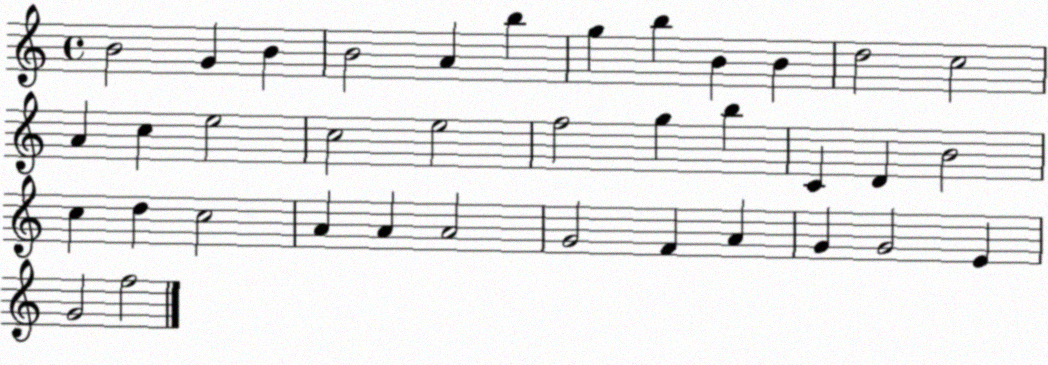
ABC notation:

X:1
T:
M:C
L:1/8
K:C
B4 G2 B2 | B4 A2 b2 | g2 b2 B2 B2 | d4 c4 |
A2 c2 e4 | c4 e4 | f4 g2 b2 | C2 D2 B4 |
c2 d2 c4 | A2 A2 A4 | G4 F2 A2 | G2 G4 E2 |
G4 f4 |]